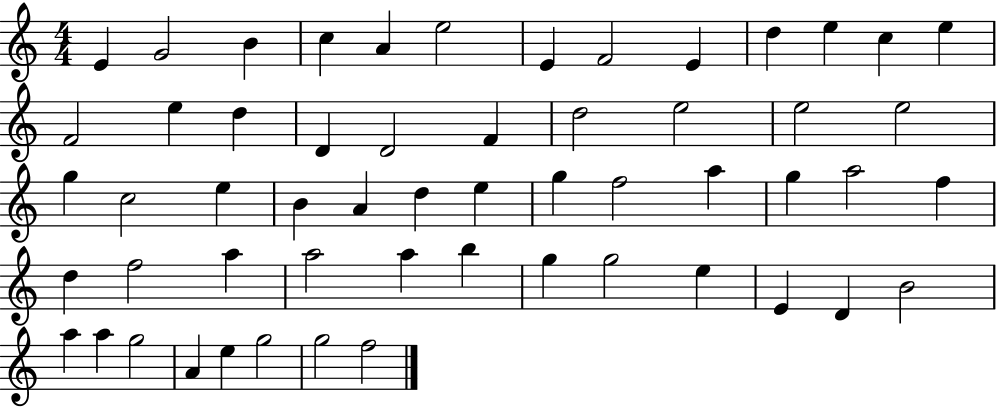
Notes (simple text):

E4/q G4/h B4/q C5/q A4/q E5/h E4/q F4/h E4/q D5/q E5/q C5/q E5/q F4/h E5/q D5/q D4/q D4/h F4/q D5/h E5/h E5/h E5/h G5/q C5/h E5/q B4/q A4/q D5/q E5/q G5/q F5/h A5/q G5/q A5/h F5/q D5/q F5/h A5/q A5/h A5/q B5/q G5/q G5/h E5/q E4/q D4/q B4/h A5/q A5/q G5/h A4/q E5/q G5/h G5/h F5/h